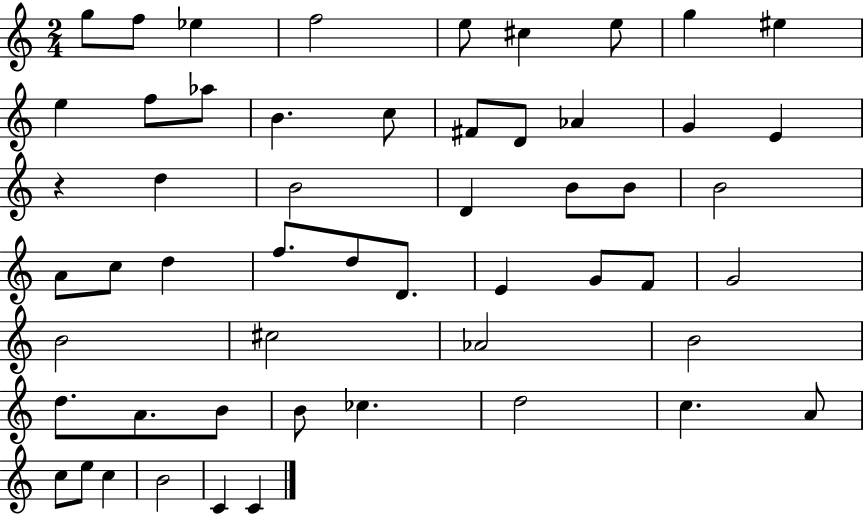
{
  \clef treble
  \numericTimeSignature
  \time 2/4
  \key c \major
  g''8 f''8 ees''4 | f''2 | e''8 cis''4 e''8 | g''4 eis''4 | \break e''4 f''8 aes''8 | b'4. c''8 | fis'8 d'8 aes'4 | g'4 e'4 | \break r4 d''4 | b'2 | d'4 b'8 b'8 | b'2 | \break a'8 c''8 d''4 | f''8. d''8 d'8. | e'4 g'8 f'8 | g'2 | \break b'2 | cis''2 | aes'2 | b'2 | \break d''8. a'8. b'8 | b'8 ces''4. | d''2 | c''4. a'8 | \break c''8 e''8 c''4 | b'2 | c'4 c'4 | \bar "|."
}